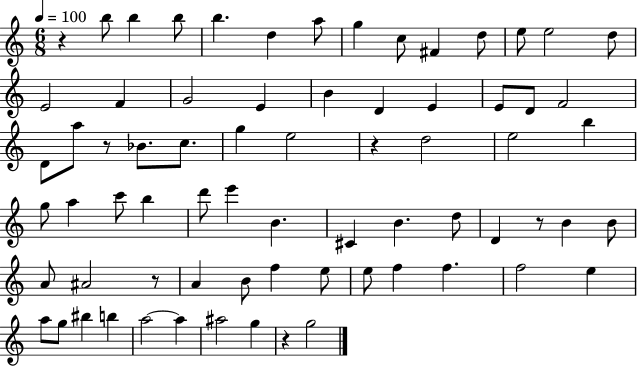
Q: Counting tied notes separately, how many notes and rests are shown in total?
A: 71